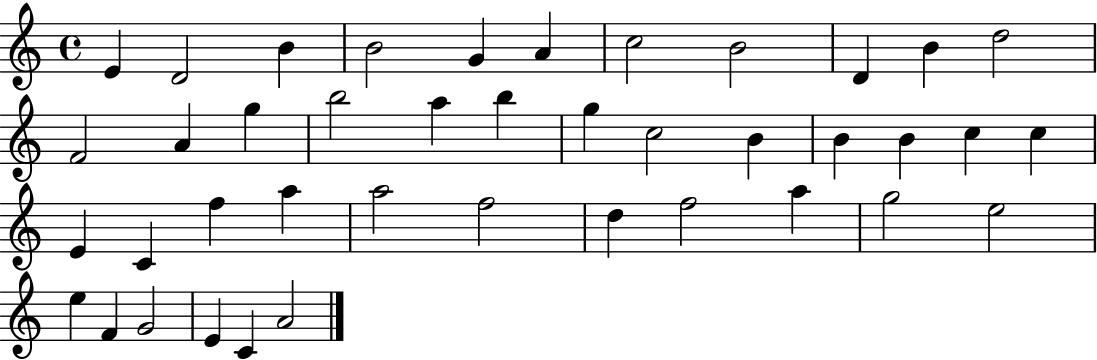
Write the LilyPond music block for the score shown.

{
  \clef treble
  \time 4/4
  \defaultTimeSignature
  \key c \major
  e'4 d'2 b'4 | b'2 g'4 a'4 | c''2 b'2 | d'4 b'4 d''2 | \break f'2 a'4 g''4 | b''2 a''4 b''4 | g''4 c''2 b'4 | b'4 b'4 c''4 c''4 | \break e'4 c'4 f''4 a''4 | a''2 f''2 | d''4 f''2 a''4 | g''2 e''2 | \break e''4 f'4 g'2 | e'4 c'4 a'2 | \bar "|."
}